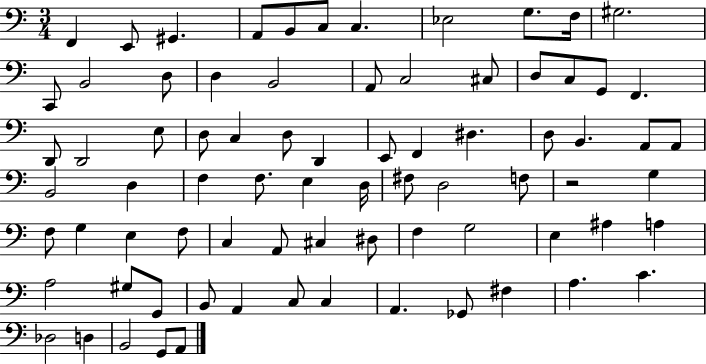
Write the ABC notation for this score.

X:1
T:
M:3/4
L:1/8
K:C clef=bass
F,,2 E,, ^G,,3 | A,, B,, C, C,3 | _E,4 G,3/2 F,/2 | ^G,6 |
C,, B,,4 D, | D,2 B,,4 | A,, C,4 ^C, | D, C, G,, F,,3 |
D,, D,,4 E, | D, C,2 D, D,,2 | E,, F,,2 ^D,3 | D, B,,3 A,, A,, |
B,,4 D,2 | F,2 F,3/2 E,2 D,/2 | ^F, D,4 =F, | z4 G,2 |
F, G,2 E,2 F, | C,2 A,, ^C,2 ^D, | F,2 G,4 | E,2 ^A,2 =A,2 |
A,4 ^G, =G,, | B,, A,,2 C, C,2 | A,,3 _G,, ^F,2 | A,3 C3 |
_D,4 =D,2 | B,,4 G,, A,, |]